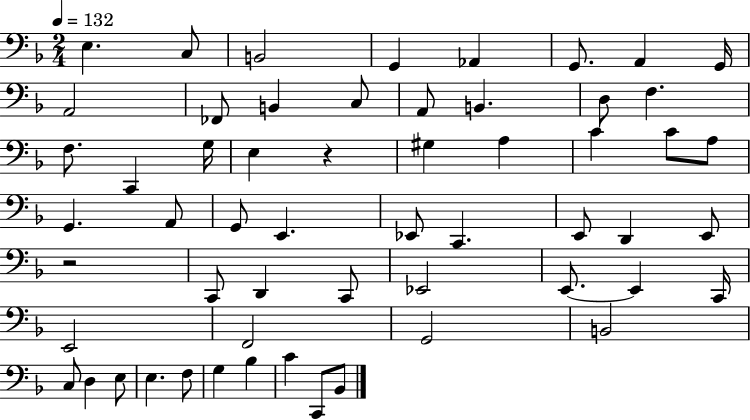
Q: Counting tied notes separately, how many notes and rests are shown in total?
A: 57